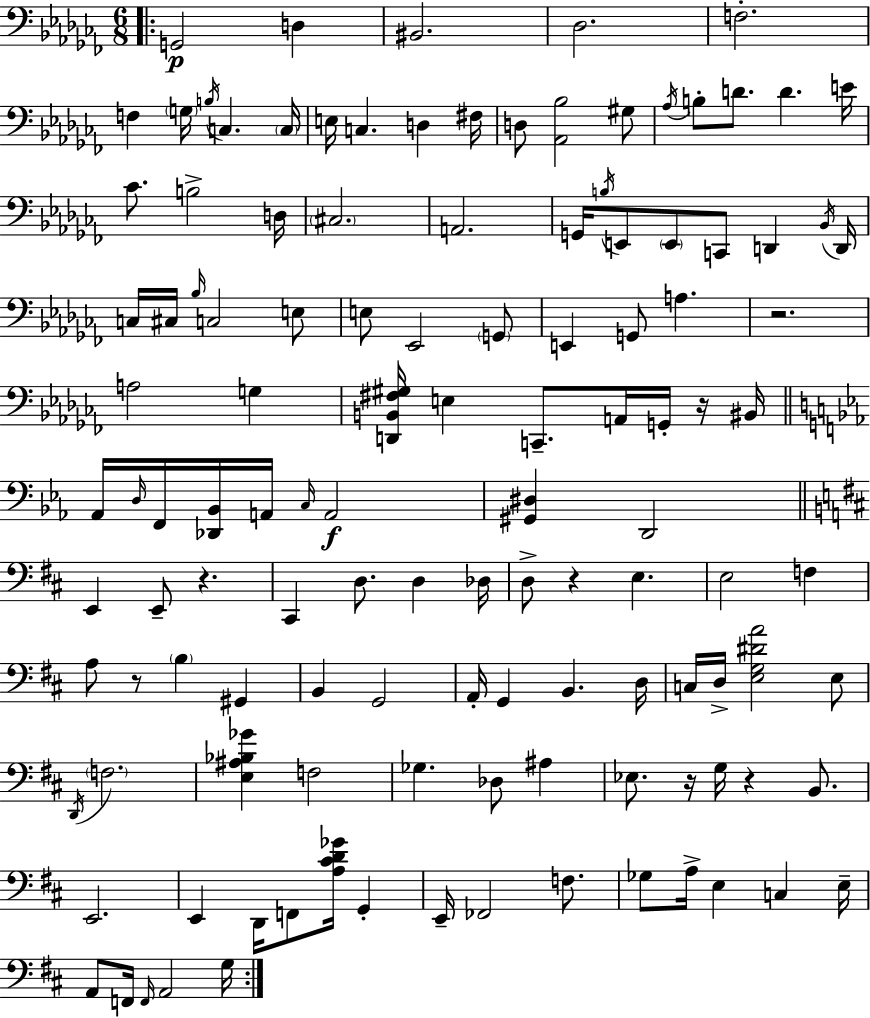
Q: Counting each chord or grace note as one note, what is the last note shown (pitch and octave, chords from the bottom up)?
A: G3